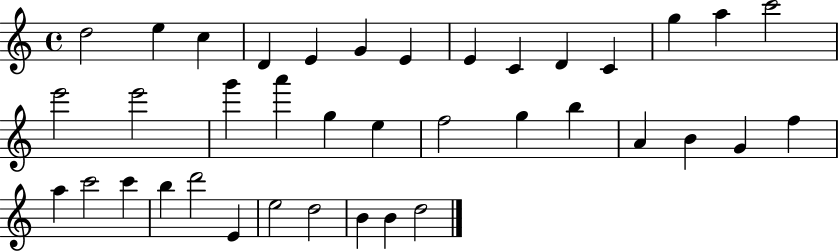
X:1
T:
M:C
L:1/8
K:C
d4 e2 c2 | D2 E2 G2 E2 | E2 C2 D2 C2 | g2 a2 c'4 |
e'4 e'4 | g'2 a'2 g2 e2 | f4 g2 b2 | A2 B2 G2 f2 |
a2 c'4 c'2 | b2 d'4 E2 | e4 d4 | B2 B2 d4 |]